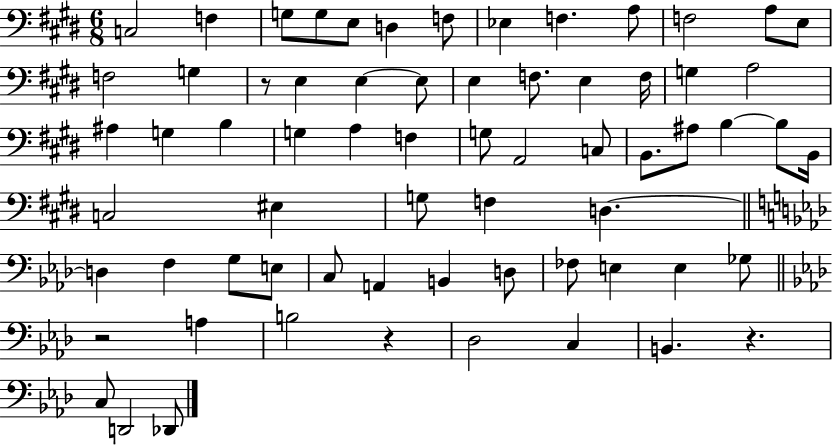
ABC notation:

X:1
T:
M:6/8
L:1/8
K:E clef=bass
=C,4 =F,2 | =G, =G, E, =D,2 =F, | _E,2 =F,3 A, | =F,4 A, E, |
=F,4 =G,2 | z E,2 E,2- E, | E,2 =F,3/2 E,2 =F,/2 | =G,2 A,4 |
^A,2 =G,2 B,2 | =G,2 A,2 =F,2 | =G, A,,4 =C, | B,,3/2 ^A, B,2- B, B,,/2 |
=C,4 ^E,2 | =G, =F,2 =D,3- ||
K:Ab clef=bass
=D,2 F,2 G, =E, | C, =A,,2 =B,,2 =D, | _F, =E,2 =E,2 _G, ||
K:Ab clef=bass
z4 =A,2 | =B,4 z2 | D,4 C,2 | =B,,3 z3 |
C, =D,,4 _D,, |]